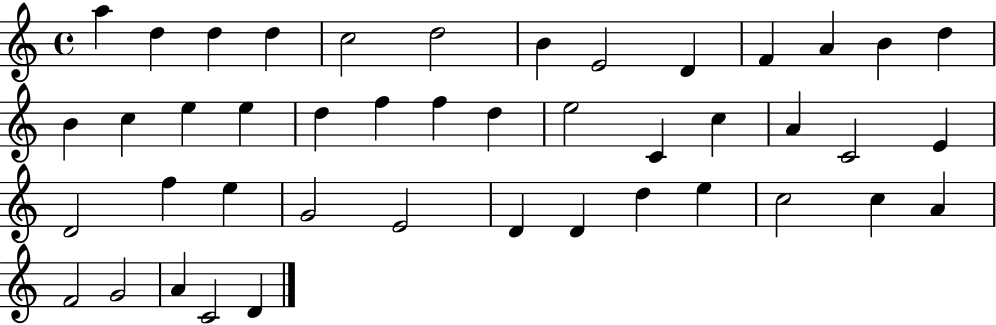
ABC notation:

X:1
T:
M:C
L:1/8
K:C
a2 d2 d2 d2 | c4 d4 | B2 E4 D2 | F2 A2 B2 d2 |
B2 c2 e2 e2 | d2 f2 f2 d2 | e4 C2 c2 | A2 C4 E2 |
D4 f2 e2 | G4 E4 | D2 D2 d2 e2 | c4 c2 A2 |
F4 G4 | A2 C4 D2 |]